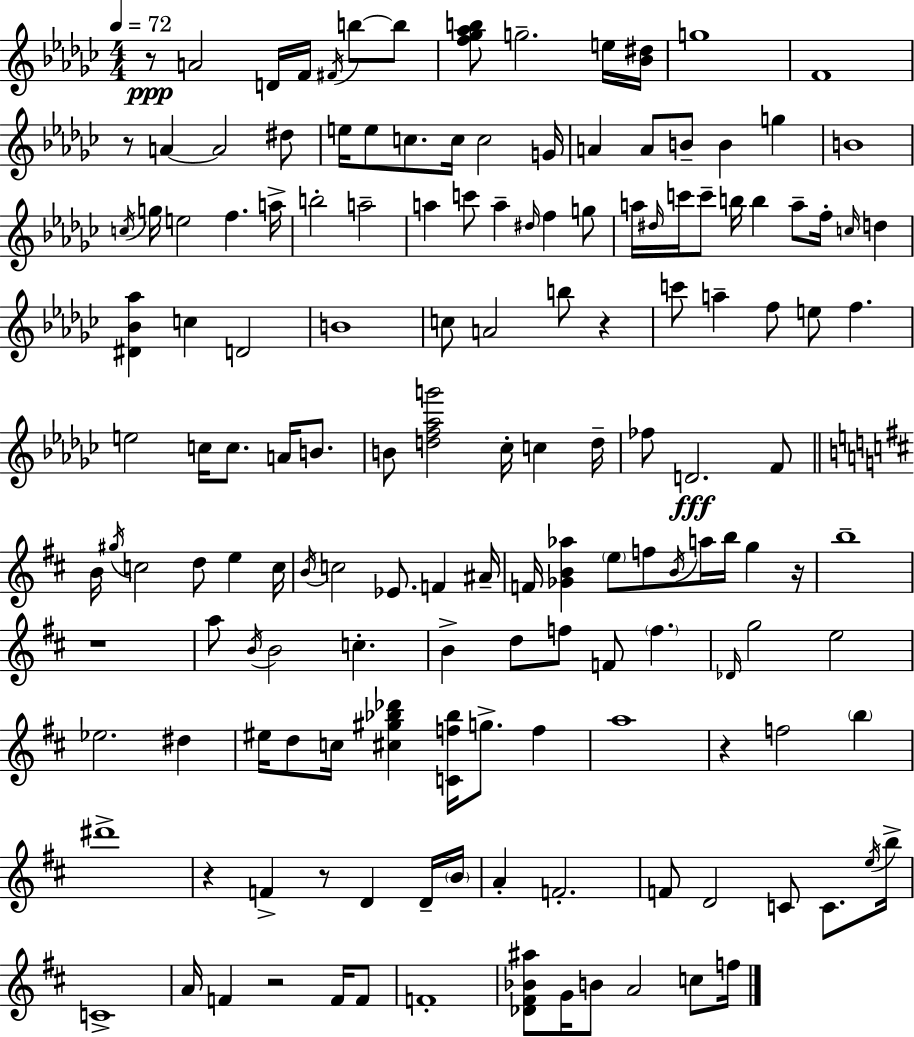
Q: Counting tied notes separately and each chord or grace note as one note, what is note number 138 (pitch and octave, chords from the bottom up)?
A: F4